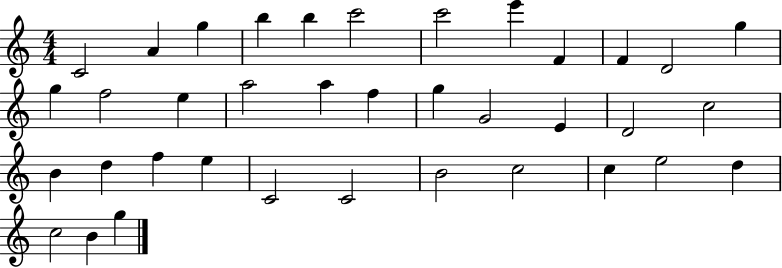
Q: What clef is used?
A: treble